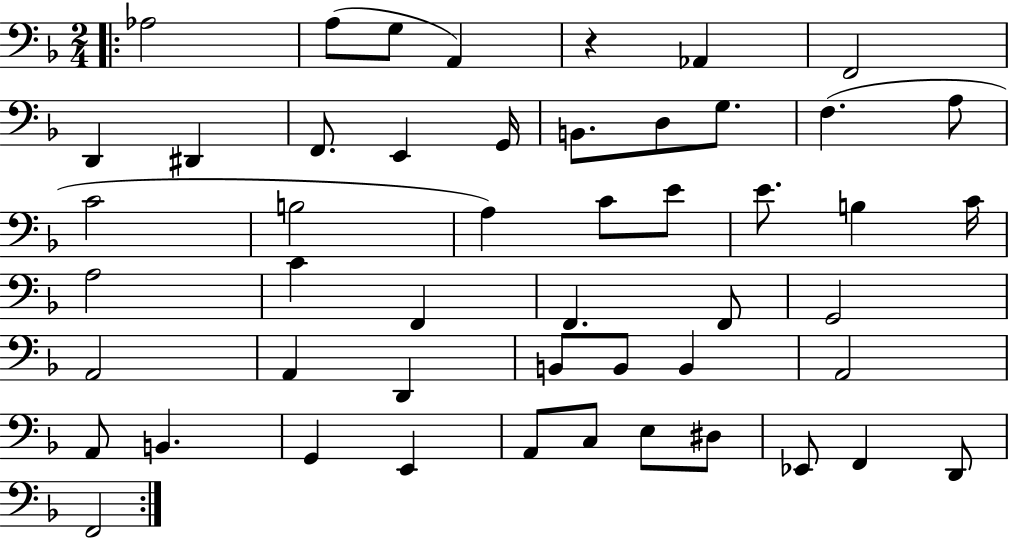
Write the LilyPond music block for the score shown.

{
  \clef bass
  \numericTimeSignature
  \time 2/4
  \key f \major
  \repeat volta 2 { \bar ".|:" aes2 | a8( g8 a,4) | r4 aes,4 | f,2 | \break d,4 dis,4 | f,8. e,4 g,16 | b,8. d8 g8. | f4.( a8 | \break c'2 | b2 | a4) c'8 e'8 | e'8. b4 c'16 | \break a2 | c'4 f,4 | f,4. f,8 | g,2 | \break a,2 | a,4 d,4 | b,8 b,8 b,4 | a,2 | \break a,8 b,4. | g,4 e,4 | a,8 c8 e8 dis8 | ees,8 f,4 d,8 | \break f,2 | }
}